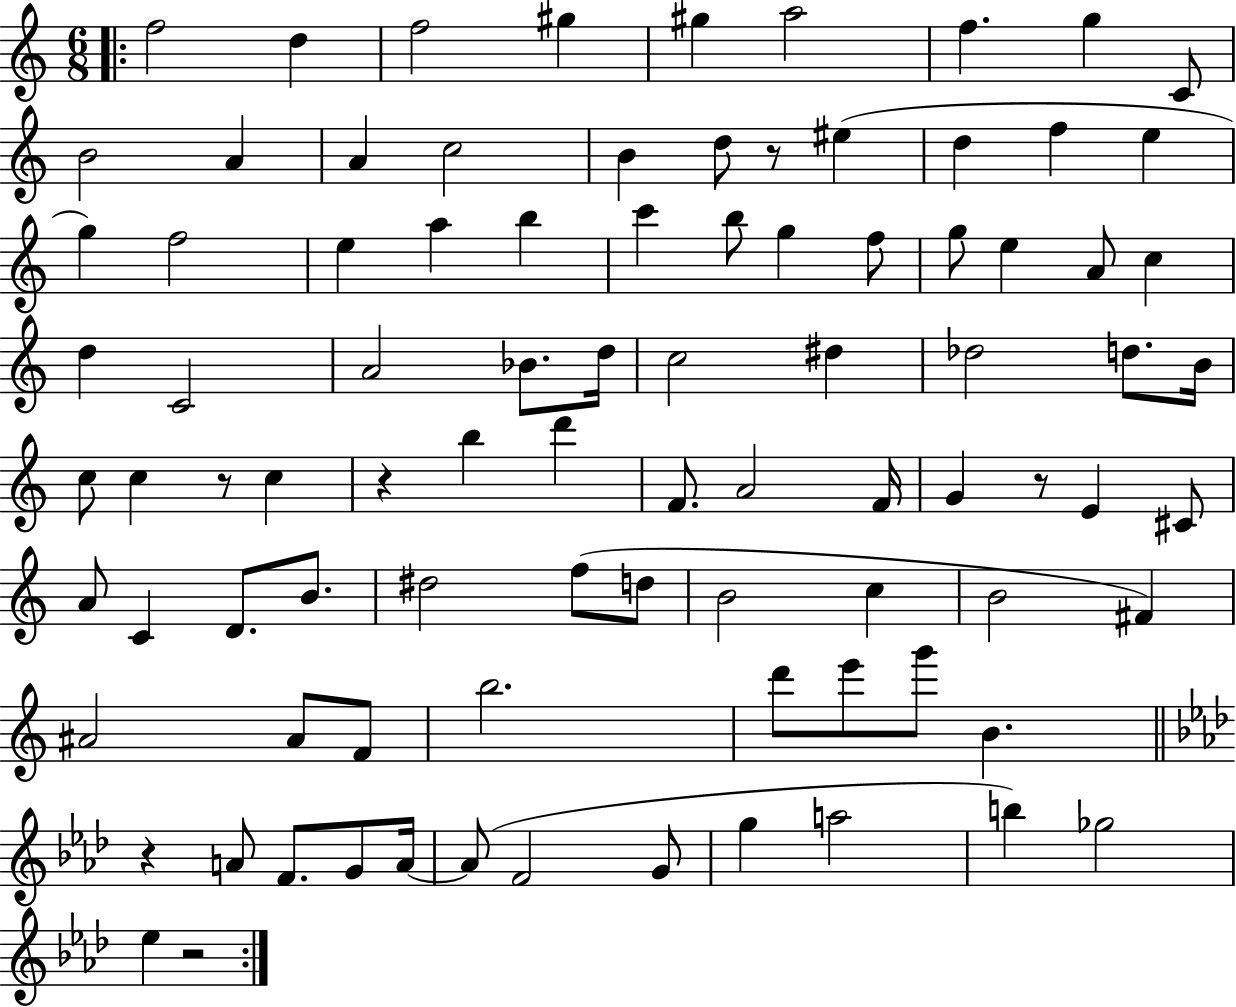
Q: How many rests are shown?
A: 6